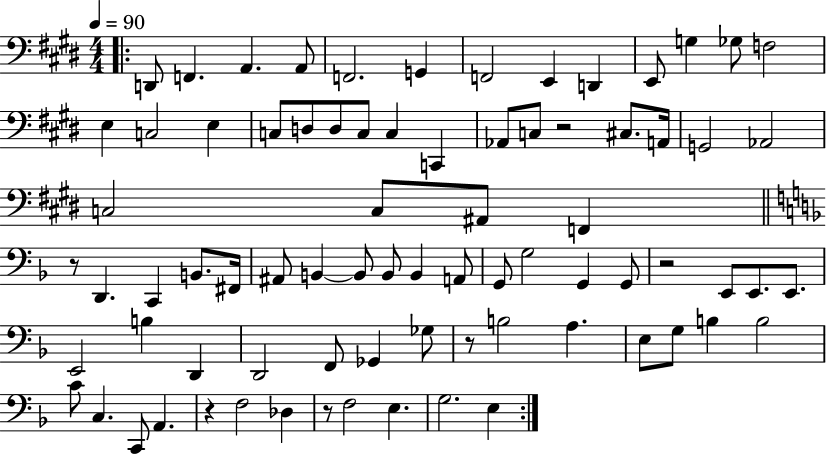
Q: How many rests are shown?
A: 6